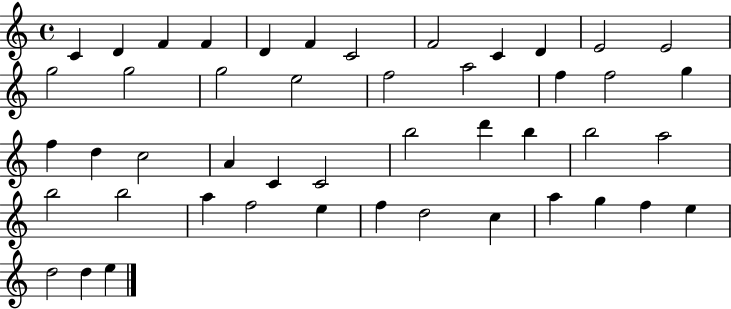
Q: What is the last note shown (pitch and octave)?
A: E5